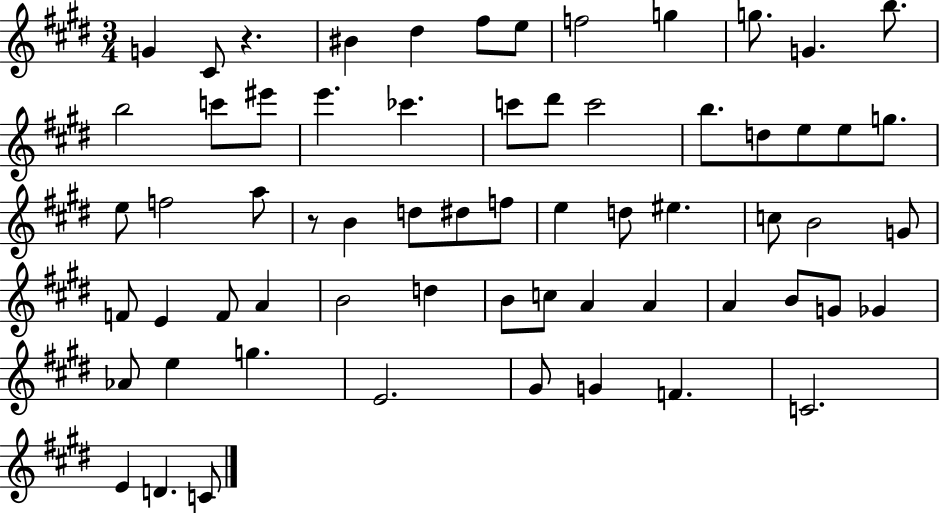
X:1
T:
M:3/4
L:1/8
K:E
=G2 C z3 | ^B2 d2 f e | =f4 =g2 | =g3/2 =G3 b3/2 |
b4 =c' ^e' | e'3 _c'3 | =c' d' =c'4 | b3/2 =d e e =g3/2 |
e =f4 a | z B2 =d ^d =f | e2 =d ^e3 | =c B4 =G |
=F E2 =F A2 | B4 =d2 | B =c A2 A2 | A2 B =G _G2 |
_A e2 =g3 | E6 | G =G2 =F3 | =C6 |
E2 =D3 =C |]